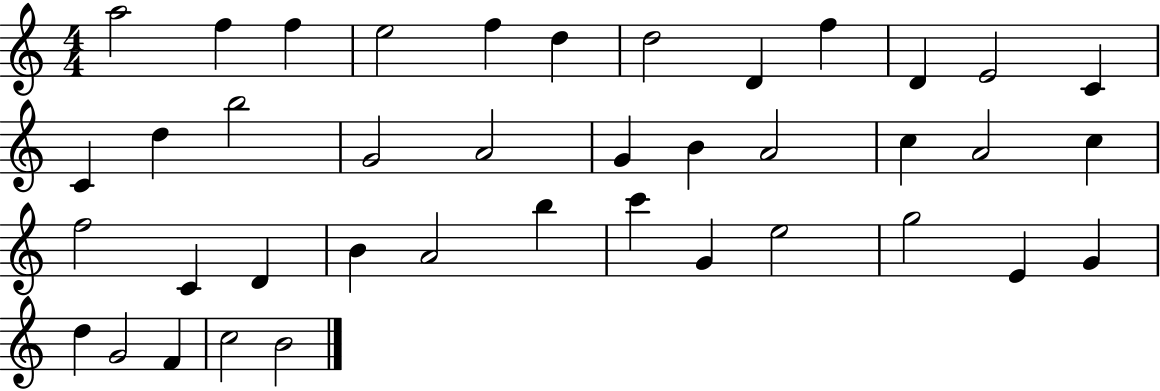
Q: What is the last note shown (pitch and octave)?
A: B4